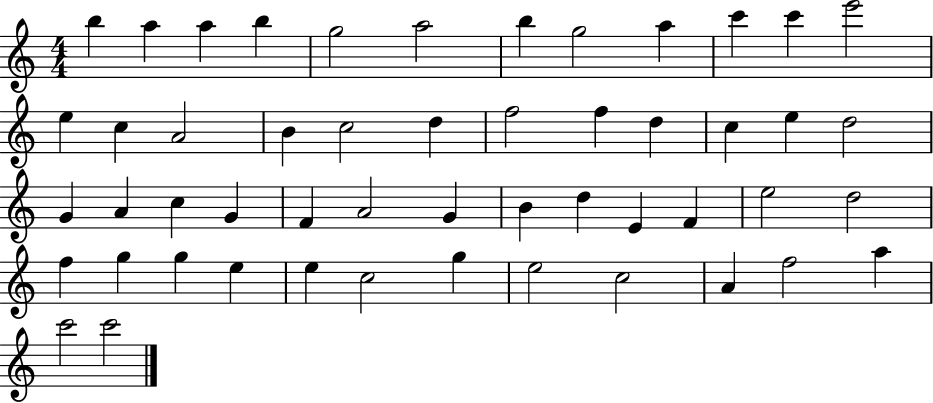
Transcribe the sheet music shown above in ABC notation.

X:1
T:
M:4/4
L:1/8
K:C
b2 a2 a2 b2 | g4 a4 | b2 g4 a2 | c'2 c'2 e'4 |
e2 c2 A4 | B2 c4 d2 | f4 f2 d2 | c2 e2 d4 |
G2 A2 c2 G2 | F2 A4 G2 | B2 d2 E2 F2 | e4 d4 |
f2 g2 g2 e2 | e2 c4 g2 | e4 c4 | A2 f4 a2 |
c'4 c'4 |]